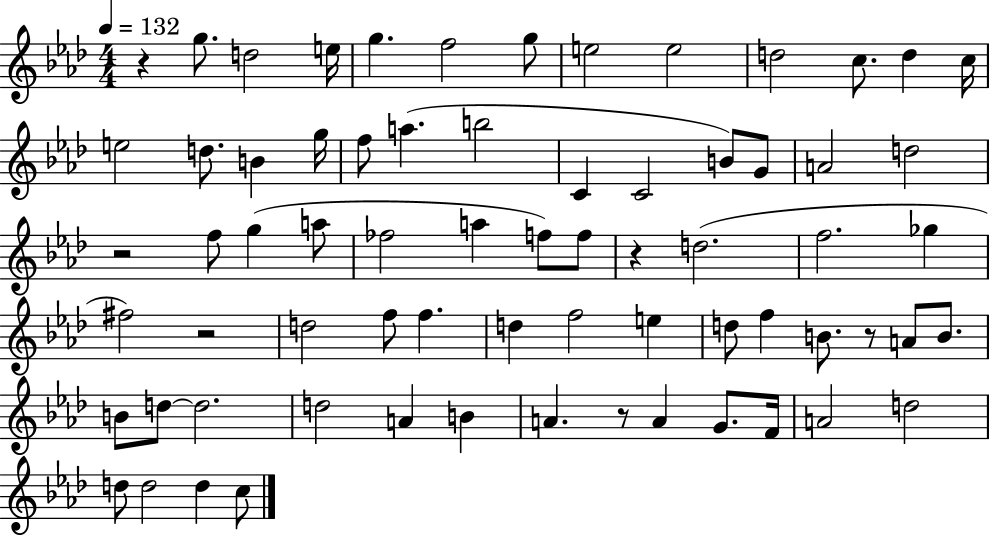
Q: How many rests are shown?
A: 6